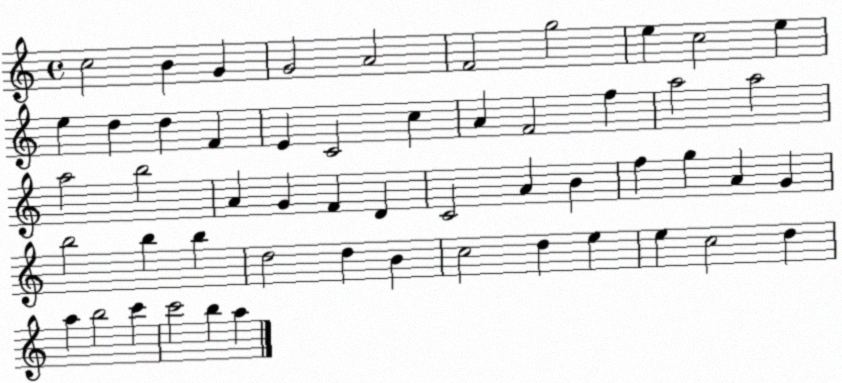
X:1
T:
M:C
L:1/8
K:C
c4 B2 G2 | G4 A4 | F4 g4 | e2 c4 e2 |
e2 d2 d2 F2 | E2 C4 c2 | A2 F4 f2 | a4 a4 |
a4 b4 | A2 G2 F2 D2 | C4 A2 B2 | f2 g2 A2 G2 |
b4 b2 b2 | d4 d2 B2 | c4 d2 e2 | e2 c4 d2 |
a2 b4 c'2 | c'4 b2 a2 |]